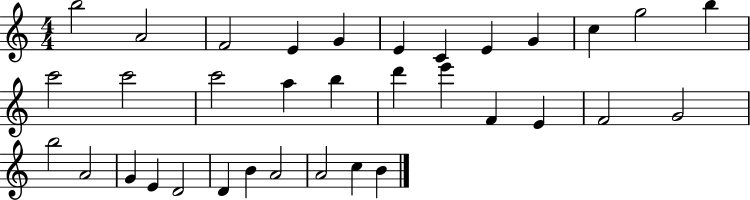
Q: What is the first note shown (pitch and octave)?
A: B5